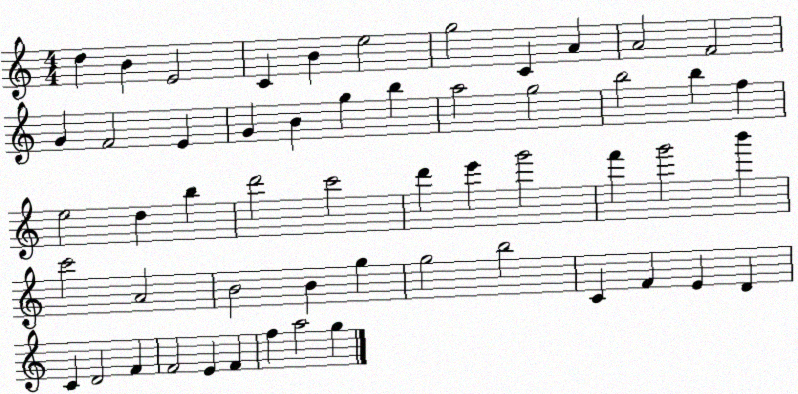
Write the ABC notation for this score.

X:1
T:
M:4/4
L:1/8
K:C
d2 B2 E4 | C2 B2 e4 | g4 C2 A2 | A4 F4 |
G2 F4 E2 | G2 B2 g2 b2 | a4 g4 | b4 b2 f2 |
e4 d2 b2 | d'4 c'4 | d'2 e'2 g'4 | f'2 g'4 b'2 |
c'4 A4 | B4 B2 g2 | g4 b4 | C2 F2 E2 D2 |
C2 D4 F2 | F4 E2 F2 | f2 a4 g2 |]